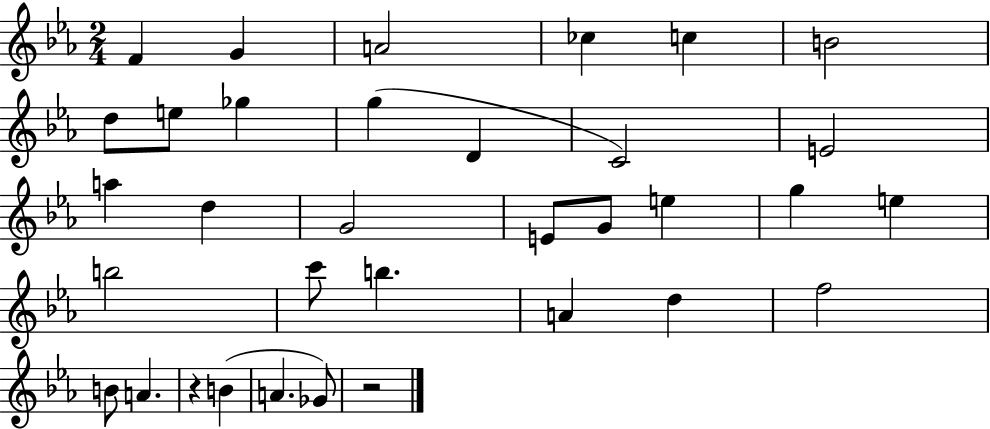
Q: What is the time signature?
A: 2/4